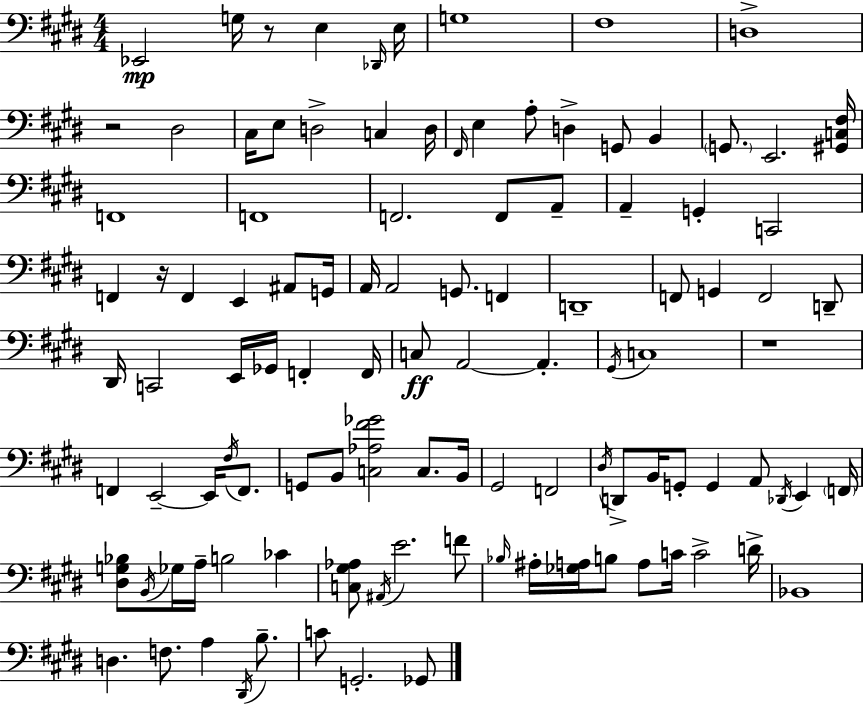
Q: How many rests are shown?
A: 4